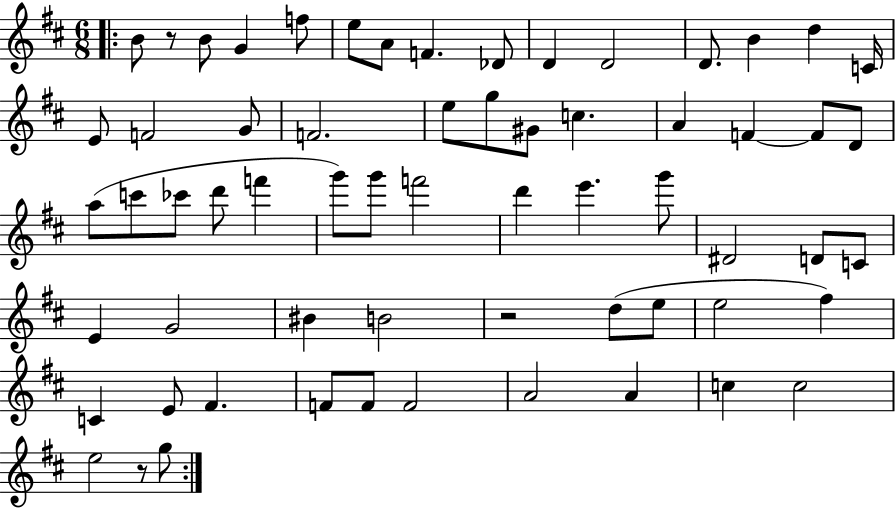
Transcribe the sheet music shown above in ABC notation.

X:1
T:
M:6/8
L:1/8
K:D
|: B z B G2 =f | e A =F3 _D | D2 D4 | D3/2 B2 d2 =C/2 |
E =F4 G | =F6 | e g ^G =c3 | A2 =F2- =F D |
(a =c' _c' d' =f'2 | g') g' =f'4 | d'2 e'3 g' | ^D4 =D =C |
E2 G4 | ^B2 =B4 | z4 (d e | e4 f2) |
=C2 E F3 | =F =F =F4 | A4 A2 | =c2 =c4 |
e4 z g :|